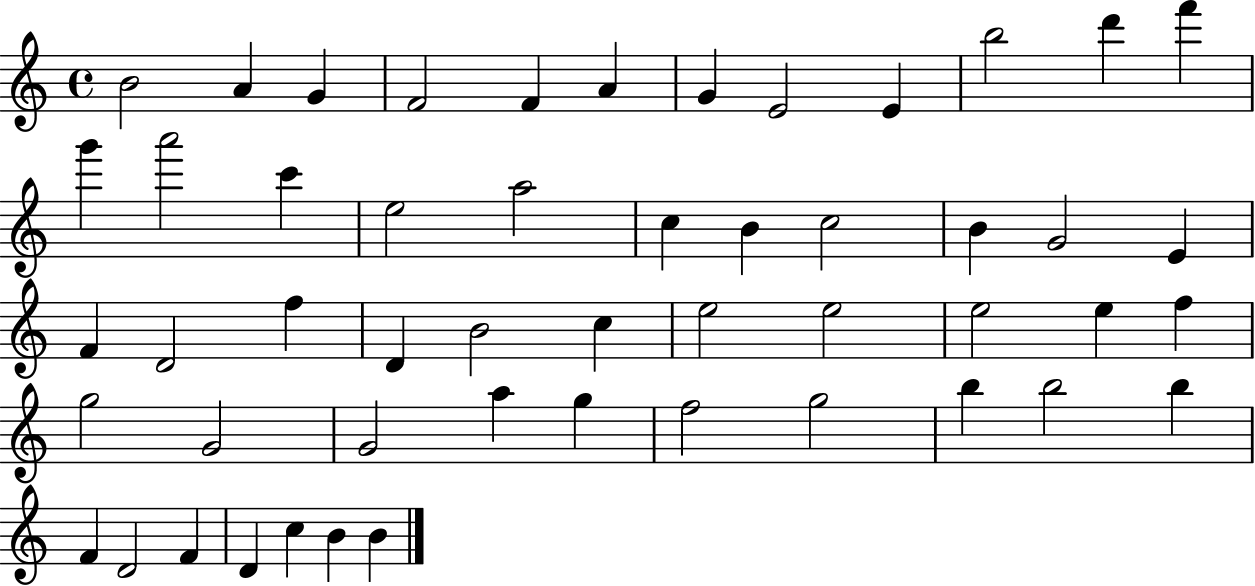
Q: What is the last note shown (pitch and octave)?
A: B4